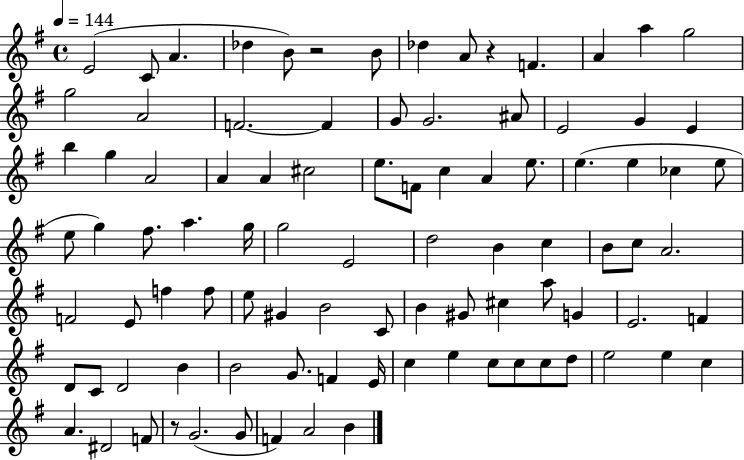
{
  \clef treble
  \time 4/4
  \defaultTimeSignature
  \key g \major
  \tempo 4 = 144
  e'2( c'8 a'4. | des''4 b'8) r2 b'8 | des''4 a'8 r4 f'4. | a'4 a''4 g''2 | \break g''2 a'2 | f'2.~ f'4 | g'8 g'2. ais'8 | e'2 g'4 e'4 | \break b''4 g''4 a'2 | a'4 a'4 cis''2 | e''8. f'8 c''4 a'4 e''8. | e''4.( e''4 ces''4 e''8 | \break e''8 g''4) fis''8. a''4. g''16 | g''2 e'2 | d''2 b'4 c''4 | b'8 c''8 a'2. | \break f'2 e'8 f''4 f''8 | e''8 gis'4 b'2 c'8 | b'4 gis'8 cis''4 a''8 g'4 | e'2. f'4 | \break d'8 c'8 d'2 b'4 | b'2 g'8. f'4 e'16 | c''4 e''4 c''8 c''8 c''8 d''8 | e''2 e''4 c''4 | \break a'4. dis'2 f'8 | r8 g'2.( g'8 | f'4) a'2 b'4 | \bar "|."
}